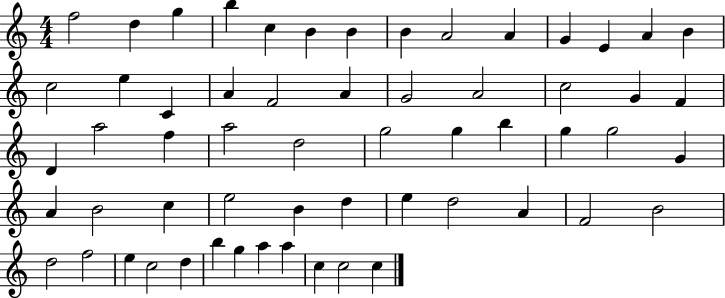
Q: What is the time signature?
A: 4/4